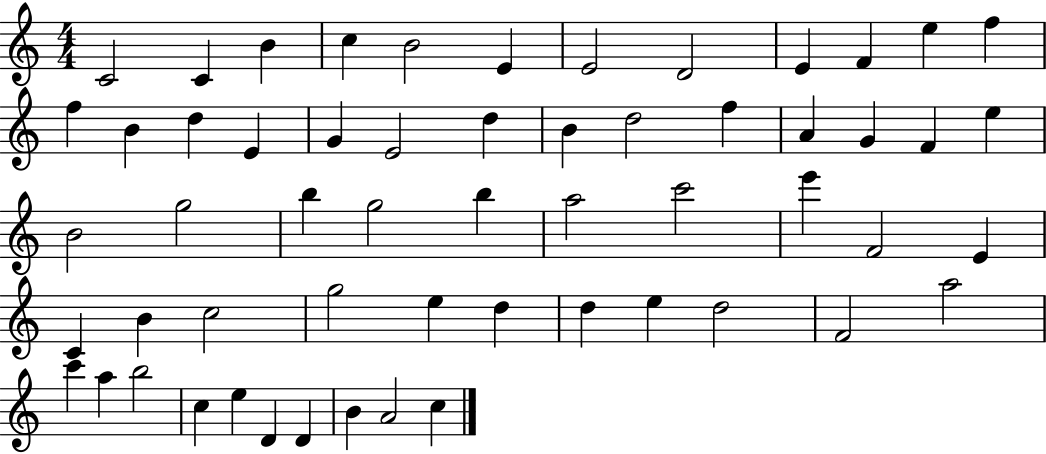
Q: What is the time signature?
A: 4/4